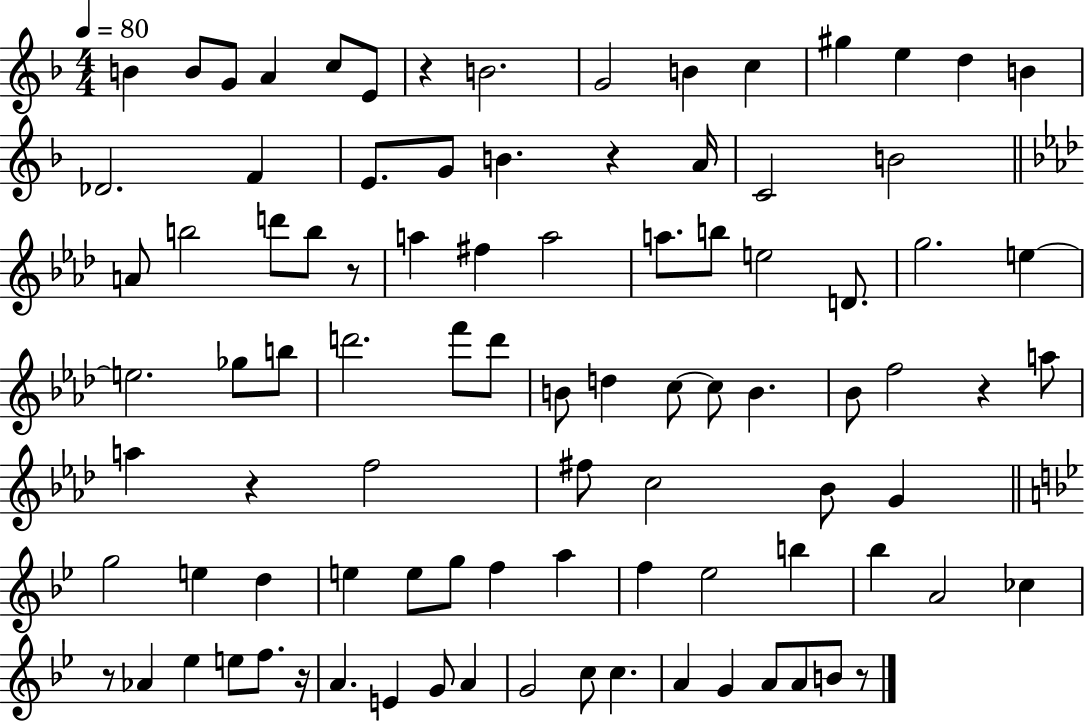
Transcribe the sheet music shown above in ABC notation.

X:1
T:
M:4/4
L:1/8
Q:1/4=80
K:F
=B2 =B G A2 c E | z2 =B6 | G4 =B2 c2 | ^g2 e2 d2 =B2 |
_D6 F2 | E3/2 G =B3 z2 A/2 | C4 =B4 ||
K:Ab
=A =b4 =d' =b z | =a2 ^f2 =a4 | =a3/2 =b =e4 =D3/2 | g6 =e2- |
=e6 _g =b | =d'6 f' =d' | =B =d2 c- c =B3 | B f4 z2 =a |
=a2 z2 f4 | ^f c4 B G2 ||
K:Bb
g4 =e2 d2 | =e2 =e g f2 a2 | f2 e4 =b2 | b2 A4 _c2 |
z _A2 e2 =e f3/2 z/2 | A3 =E2 G A2 | G4 c c3 | A2 G2 A A =B z |]